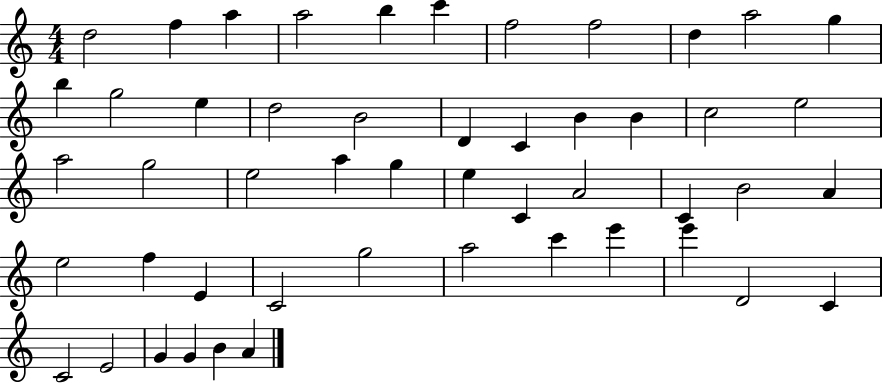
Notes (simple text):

D5/h F5/q A5/q A5/h B5/q C6/q F5/h F5/h D5/q A5/h G5/q B5/q G5/h E5/q D5/h B4/h D4/q C4/q B4/q B4/q C5/h E5/h A5/h G5/h E5/h A5/q G5/q E5/q C4/q A4/h C4/q B4/h A4/q E5/h F5/q E4/q C4/h G5/h A5/h C6/q E6/q E6/q D4/h C4/q C4/h E4/h G4/q G4/q B4/q A4/q